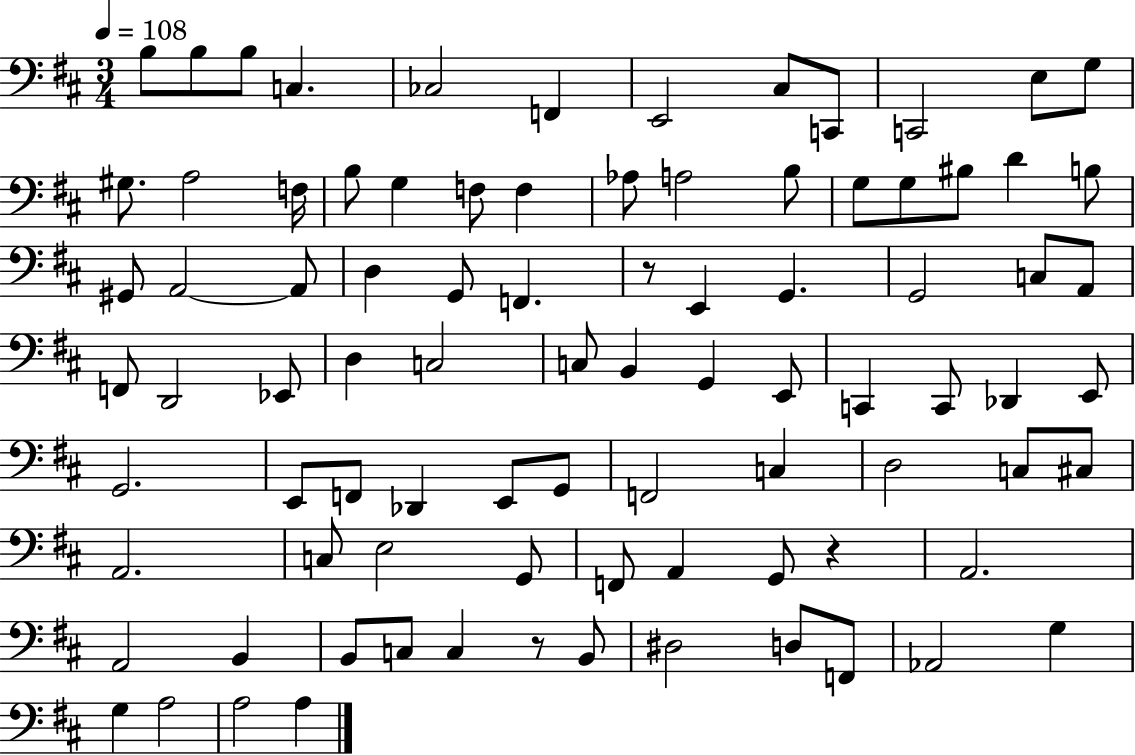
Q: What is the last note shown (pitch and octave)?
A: A3